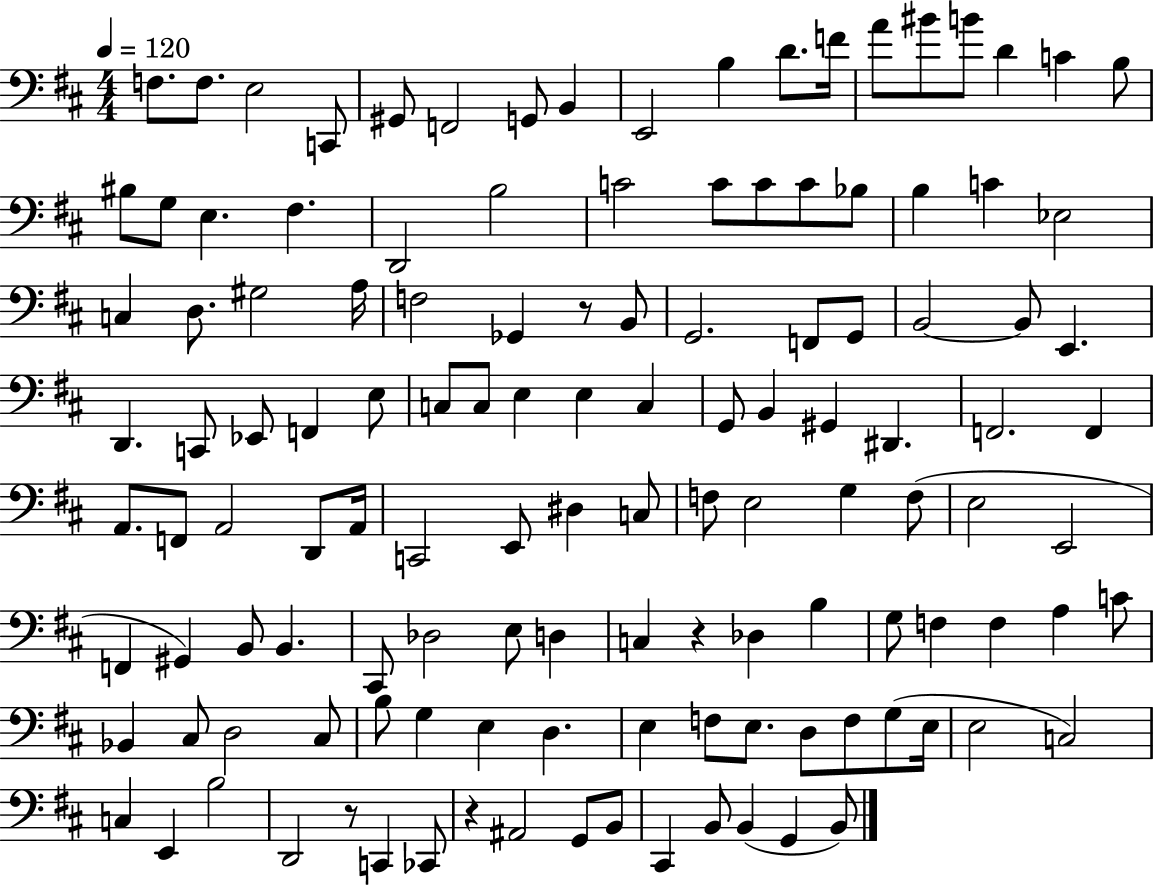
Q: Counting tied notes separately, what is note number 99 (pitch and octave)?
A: E3